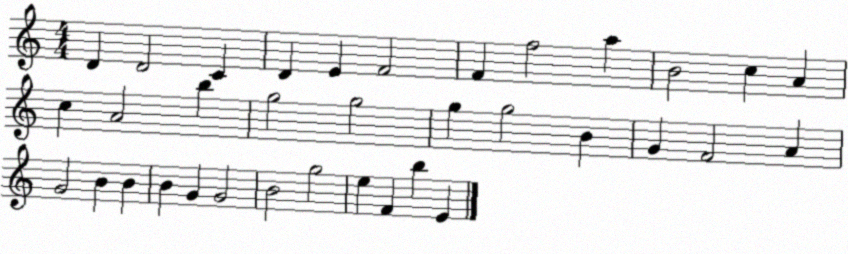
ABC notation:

X:1
T:
M:4/4
L:1/8
K:C
D2 D4 C2 | D2 E2 F4 | F2 f4 a2 | B4 c2 A2 |
c2 A4 b2 | g4 g4 | g2 g4 B2 | G2 F4 A2 |
G4 B2 B2 | B2 G2 G4 | B4 g4 | e2 F2 b2 E2 |]